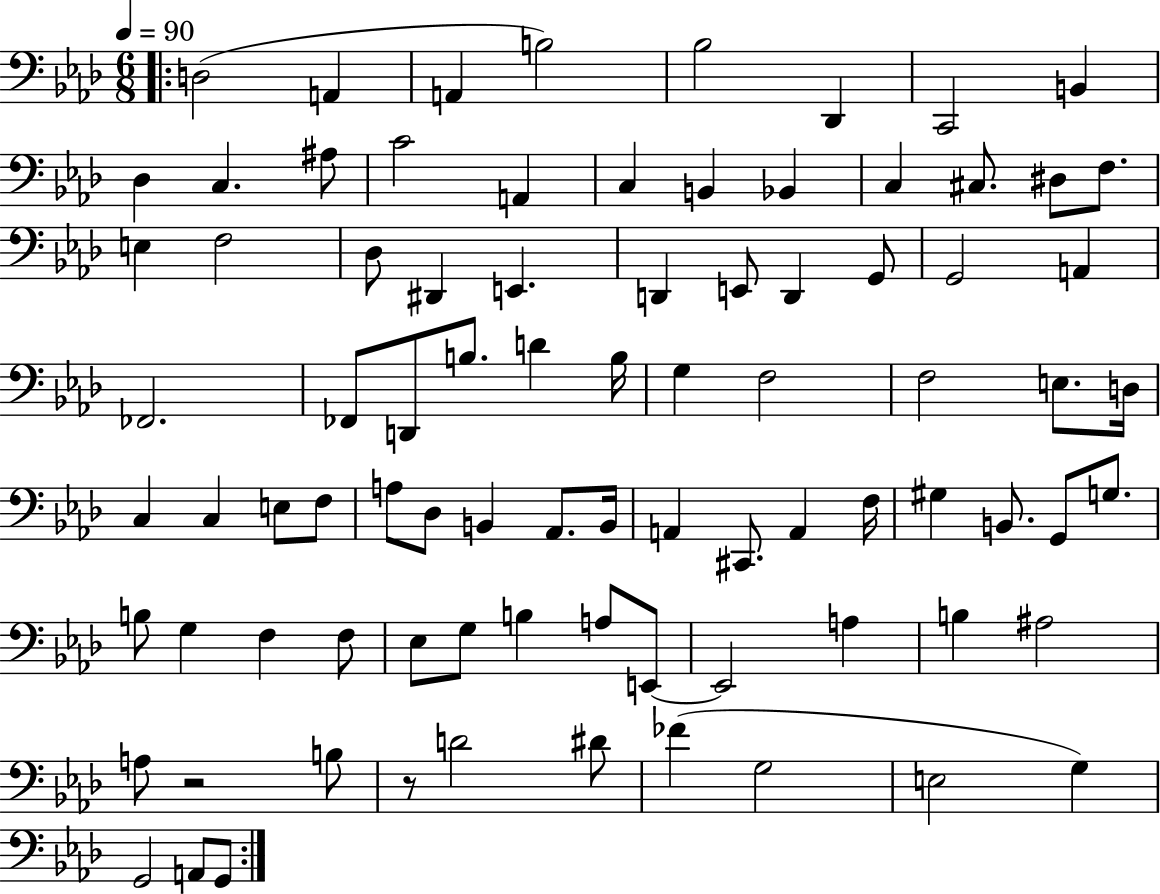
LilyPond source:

{
  \clef bass
  \numericTimeSignature
  \time 6/8
  \key aes \major
  \tempo 4 = 90
  \repeat volta 2 { \bar ".|:" d2( a,4 | a,4 b2) | bes2 des,4 | c,2 b,4 | \break des4 c4. ais8 | c'2 a,4 | c4 b,4 bes,4 | c4 cis8. dis8 f8. | \break e4 f2 | des8 dis,4 e,4. | d,4 e,8 d,4 g,8 | g,2 a,4 | \break fes,2. | fes,8 d,8 b8. d'4 b16 | g4 f2 | f2 e8. d16 | \break c4 c4 e8 f8 | a8 des8 b,4 aes,8. b,16 | a,4 cis,8. a,4 f16 | gis4 b,8. g,8 g8. | \break b8 g4 f4 f8 | ees8 g8 b4 a8 e,8~ | e,2 a4 | b4 ais2 | \break a8 r2 b8 | r8 d'2 dis'8 | fes'4( g2 | e2 g4) | \break g,2 a,8 g,8 | }
}